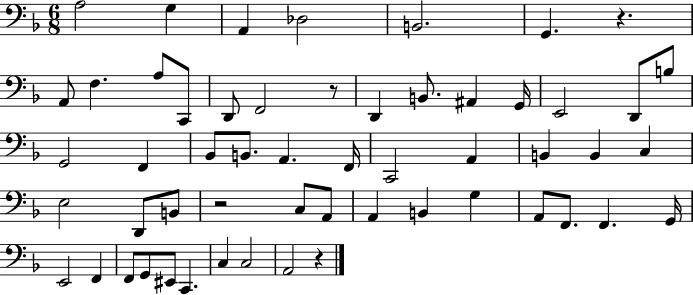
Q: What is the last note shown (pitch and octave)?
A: A2